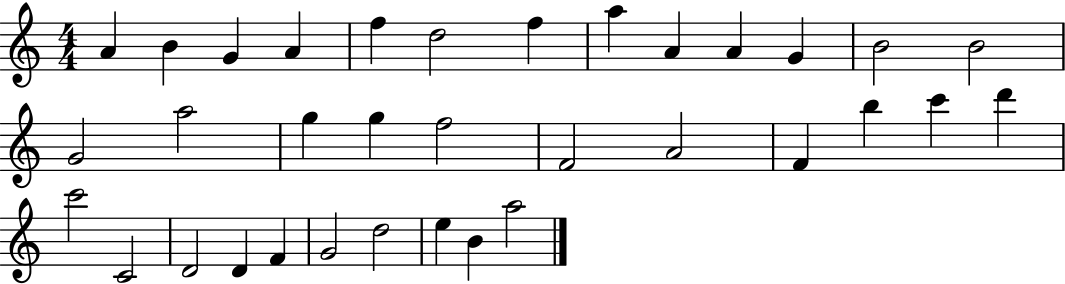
{
  \clef treble
  \numericTimeSignature
  \time 4/4
  \key c \major
  a'4 b'4 g'4 a'4 | f''4 d''2 f''4 | a''4 a'4 a'4 g'4 | b'2 b'2 | \break g'2 a''2 | g''4 g''4 f''2 | f'2 a'2 | f'4 b''4 c'''4 d'''4 | \break c'''2 c'2 | d'2 d'4 f'4 | g'2 d''2 | e''4 b'4 a''2 | \break \bar "|."
}